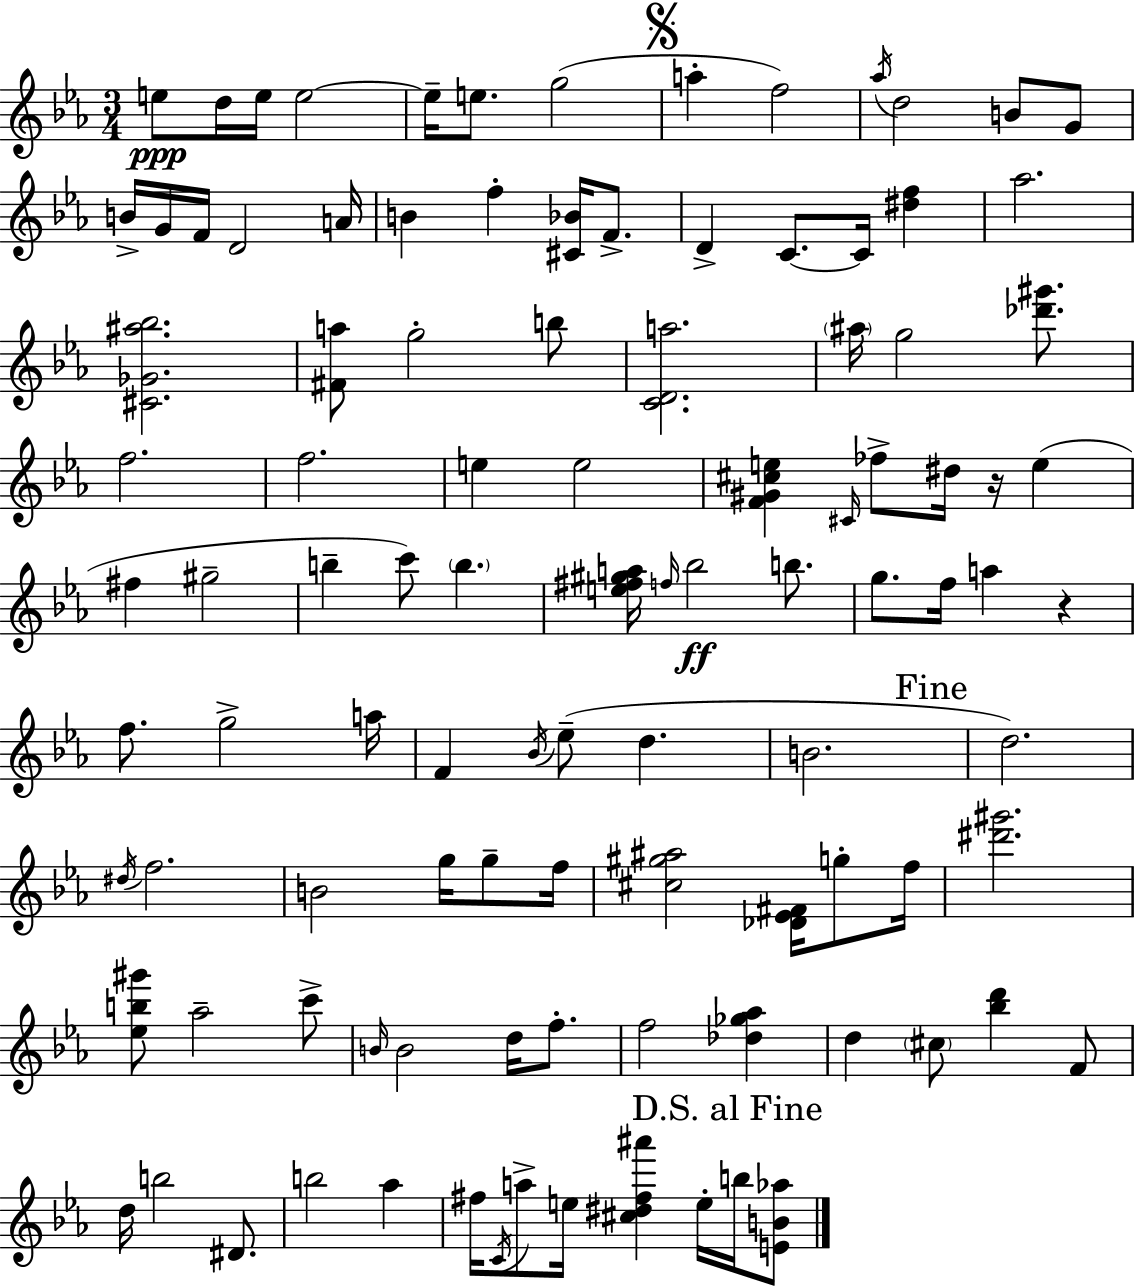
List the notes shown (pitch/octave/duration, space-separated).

E5/e D5/s E5/s E5/h E5/s E5/e. G5/h A5/q F5/h {Ab5/s} D5/h B4/e G4/e B4/s G4/s F4/s D4/h A4/s B4/q F5/q [C#4,Bb4]/s F4/e. D4/q C4/e. C4/s [D#5,F5]/q Ab5/h. [C#4,Gb4,A#5,Bb5]/h. [F#4,A5]/e G5/h B5/e [C4,D4,A5]/h. A#5/s G5/h [Db6,G#6]/e. F5/h. F5/h. E5/q E5/h [F4,G#4,C#5,E5]/q {C#4/s} Fb5/e D#5/s R/s E5/q F#5/q G#5/h B5/q C6/e B5/q. [E5,F#5,G#5,A5]/s {F5/s} Bb5/h B5/e. G5/e. F5/s A5/q R/q F5/e. G5/h A5/s F4/q {Bb4/s} Eb5/e D5/q. B4/h. D5/h. {D#5/s} F5/h. B4/h G5/s G5/e F5/s [C#5,G#5,A#5]/h [Db4,Eb4,F#4]/s G5/e F5/s [D#6,G#6]/h. [Eb5,B5,G#6]/e Ab5/h C6/e {B4/s} B4/h D5/s F5/e. F5/h [Db5,Gb5,Ab5]/q D5/q C#5/e [Bb5,D6]/q F4/e D5/s B5/h D#4/e. B5/h Ab5/q F#5/s {C4/s} A5/e E5/s [C#5,D#5,F#5,A#6]/q E5/s B5/s [E4,B4,Ab5]/e